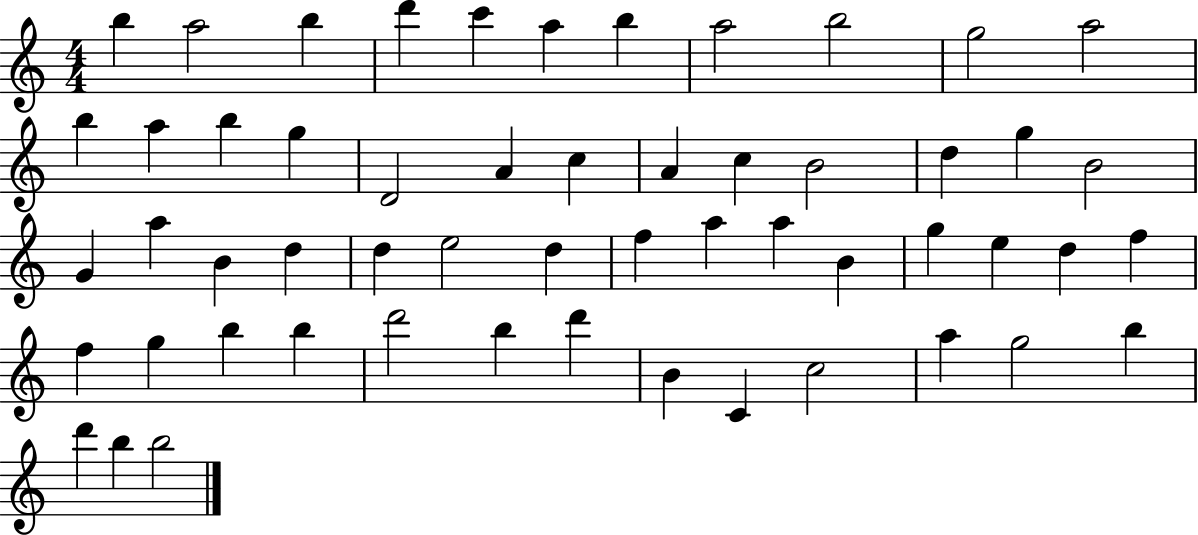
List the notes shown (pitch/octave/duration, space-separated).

B5/q A5/h B5/q D6/q C6/q A5/q B5/q A5/h B5/h G5/h A5/h B5/q A5/q B5/q G5/q D4/h A4/q C5/q A4/q C5/q B4/h D5/q G5/q B4/h G4/q A5/q B4/q D5/q D5/q E5/h D5/q F5/q A5/q A5/q B4/q G5/q E5/q D5/q F5/q F5/q G5/q B5/q B5/q D6/h B5/q D6/q B4/q C4/q C5/h A5/q G5/h B5/q D6/q B5/q B5/h